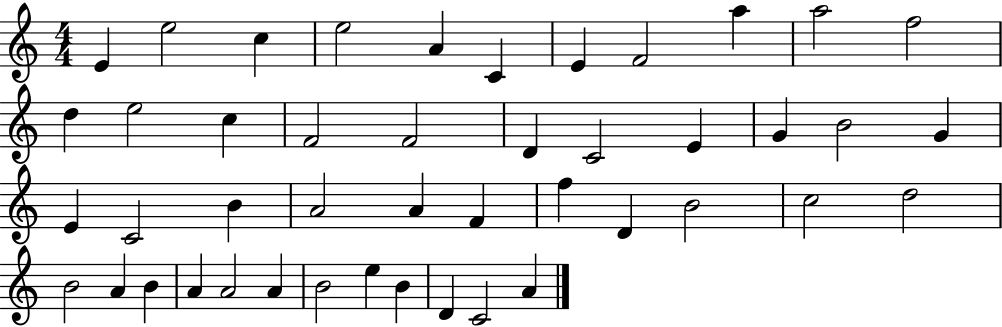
E4/q E5/h C5/q E5/h A4/q C4/q E4/q F4/h A5/q A5/h F5/h D5/q E5/h C5/q F4/h F4/h D4/q C4/h E4/q G4/q B4/h G4/q E4/q C4/h B4/q A4/h A4/q F4/q F5/q D4/q B4/h C5/h D5/h B4/h A4/q B4/q A4/q A4/h A4/q B4/h E5/q B4/q D4/q C4/h A4/q